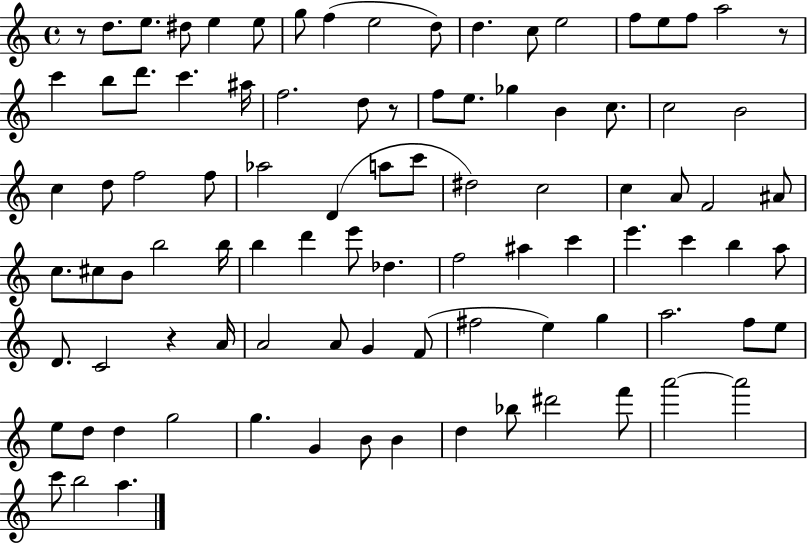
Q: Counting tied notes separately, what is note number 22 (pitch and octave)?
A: F5